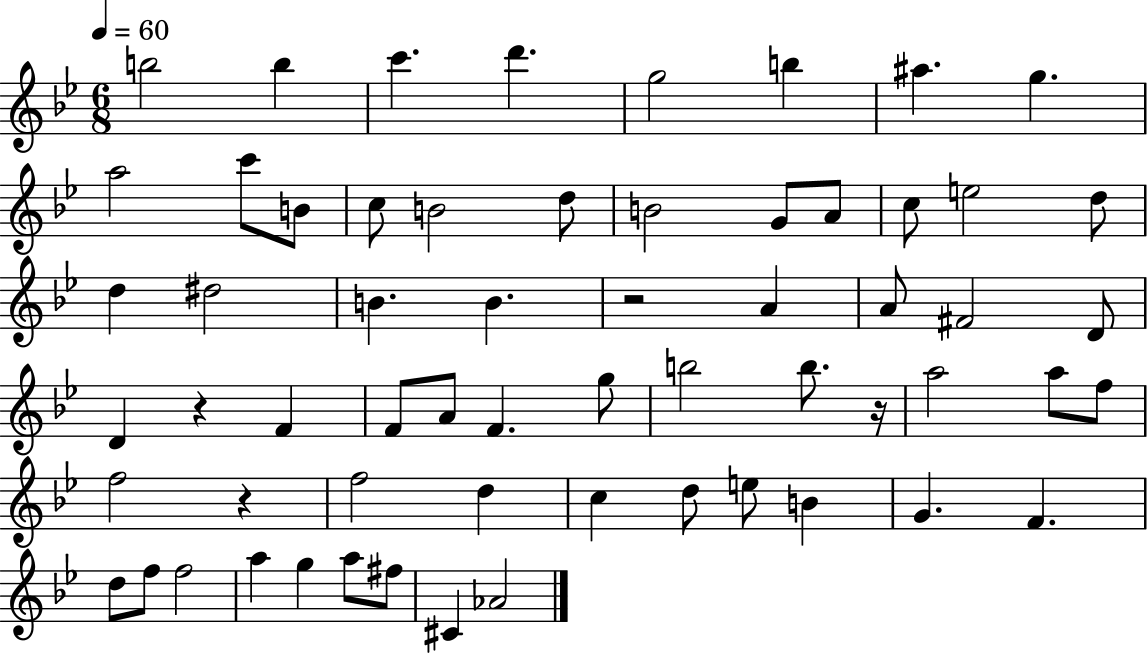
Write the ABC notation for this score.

X:1
T:
M:6/8
L:1/8
Q:1/4=60
K:Bb
=b4 =b2 | c'3 d'3 | g4 =b2 | ^a3 g3 |
a4 c' =B | c =B4 d | =B4 G A | c =e4 d |
d2 ^d4 | =B3 =B3 | z4 A2 | A ^F4 D |
D2 z2 F2 | F A F3 g | =b4 =b3/2 z/2 | a4 a f |
f4 z2 | f4 d2 | c2 d =e =B2 | G3 F3 |
d f f4 | a2 g2 a ^f | ^C2 _A4 |]